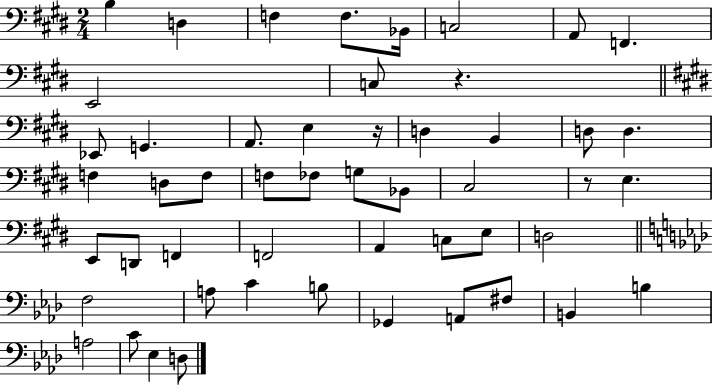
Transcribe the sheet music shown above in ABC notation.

X:1
T:
M:2/4
L:1/8
K:E clef=bass
B,2 =D,2 | =F,2 =F,3/2 _B,,/2 | =C,4 | A,, =F,,3 |
E,,4 | =C, z3 ||
K:E clef=bass
_E,, =G,,3 | A,,3/2 E,2 z/2 | =D,2 B,,2 | =D, =D,3 |
=F,2 =D, =F, | =F, _F, =G, _B,, | C,4 | z E,3 |
E,, =D,, =F,,2 | =F,,4 | A,,2 =C, E, | =D,4 ||
K:Fm clef=bass
F,4 | =A, C2 =B, | _G,,2 =A,, ^F, | =B,,2 =B,2 |
=A,4 | C E,2 =D, |]